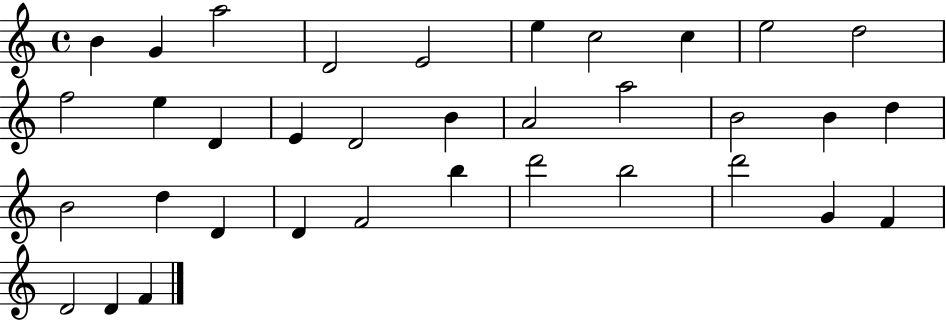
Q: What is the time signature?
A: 4/4